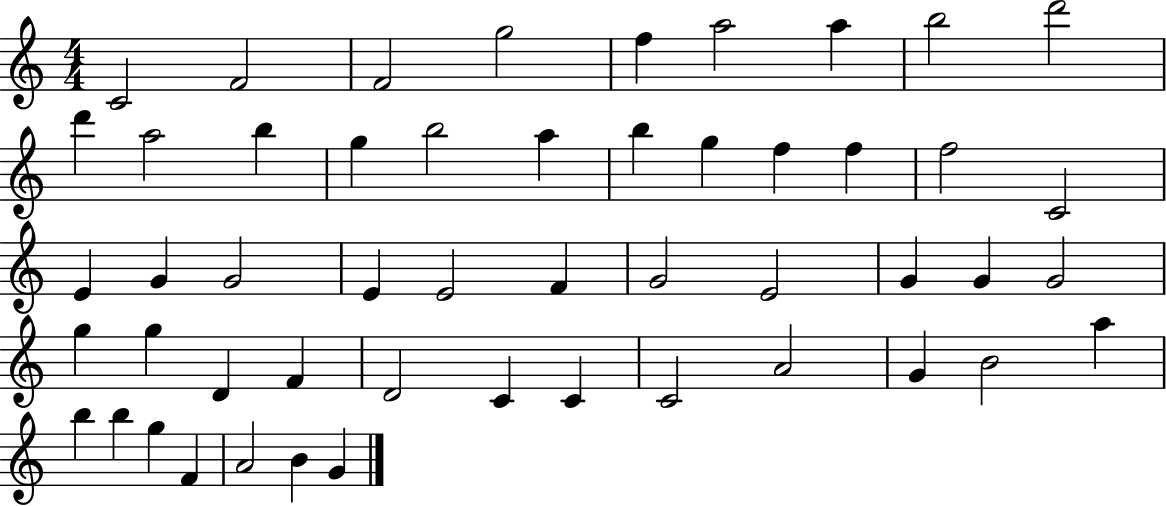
C4/h F4/h F4/h G5/h F5/q A5/h A5/q B5/h D6/h D6/q A5/h B5/q G5/q B5/h A5/q B5/q G5/q F5/q F5/q F5/h C4/h E4/q G4/q G4/h E4/q E4/h F4/q G4/h E4/h G4/q G4/q G4/h G5/q G5/q D4/q F4/q D4/h C4/q C4/q C4/h A4/h G4/q B4/h A5/q B5/q B5/q G5/q F4/q A4/h B4/q G4/q